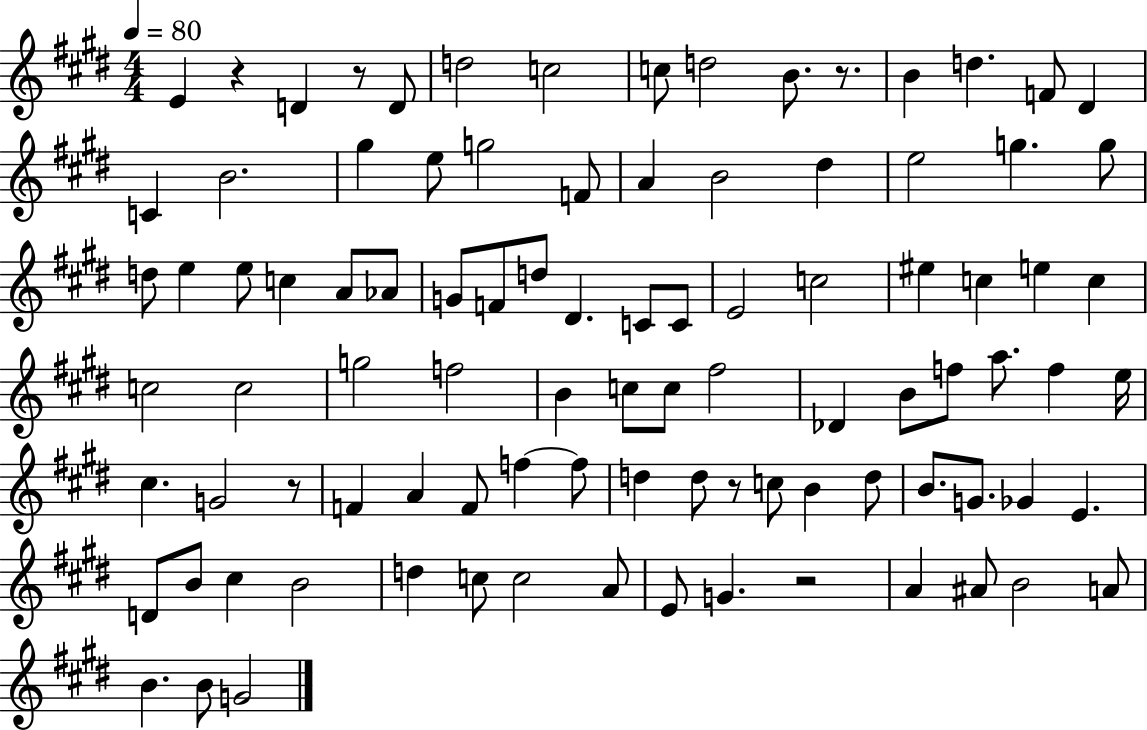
X:1
T:
M:4/4
L:1/8
Q:1/4=80
K:E
E2 z2 =D2 z =D | =d4 =c4 | =c =d4 B3/2 z3/2 | B2 =d3 =F ^D2 |
=C2 B6 | g2 e =g4 =F | A2 B4 d2 | e4 =g3 =g |
=d e2 e =c2 A _A | =G =F =d ^D3 =C =C | E4 =c4 | ^e2 =c2 =e2 =c2 |
=c4 =c4 | =g4 =f4 | B2 =c =c f4 | _D2 B =f a3/2 =f2 e/2 |
c3 =G4 z | =F2 A2 =F =f2- =f | =d2 =d z =c B2 =d | B3/2 =G3/2 _G2 E3 |
=D B c2 B4 | =d2 =c =c4 A | E =G3 z4 | A2 ^A B4 =A |
B3 B =G4 |]